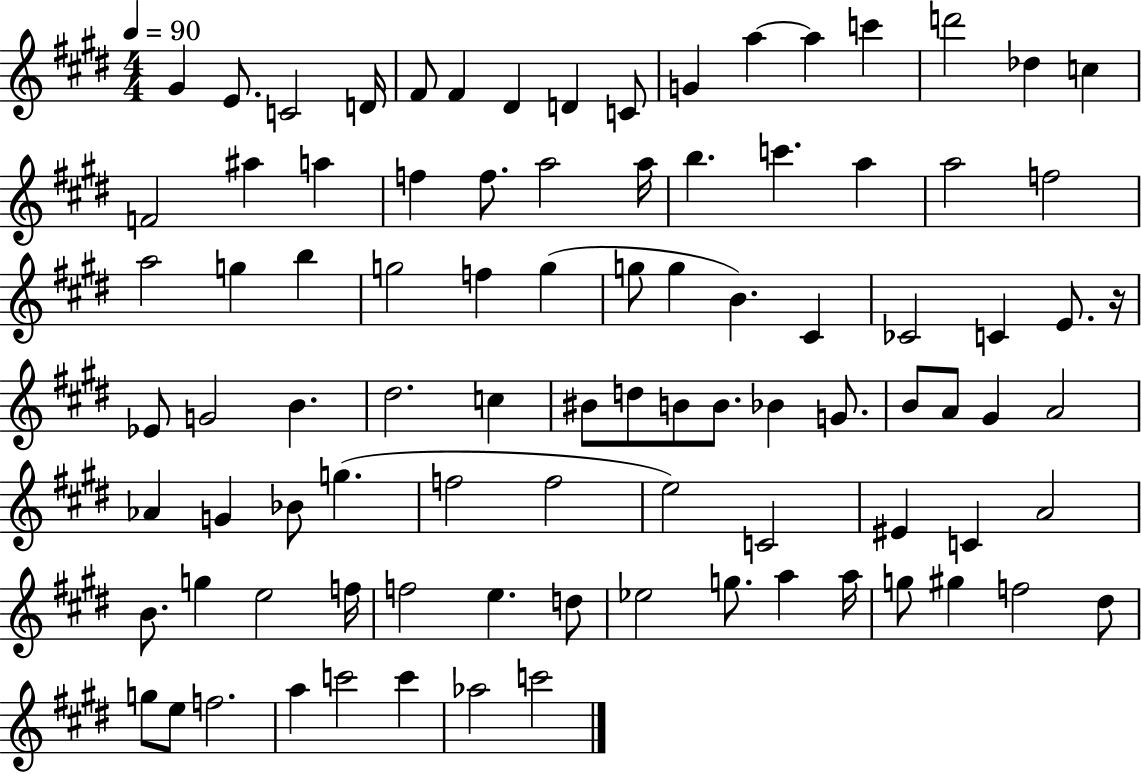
{
  \clef treble
  \numericTimeSignature
  \time 4/4
  \key e \major
  \tempo 4 = 90
  gis'4 e'8. c'2 d'16 | fis'8 fis'4 dis'4 d'4 c'8 | g'4 a''4~ a''4 c'''4 | d'''2 des''4 c''4 | \break f'2 ais''4 a''4 | f''4 f''8. a''2 a''16 | b''4. c'''4. a''4 | a''2 f''2 | \break a''2 g''4 b''4 | g''2 f''4 g''4( | g''8 g''4 b'4.) cis'4 | ces'2 c'4 e'8. r16 | \break ees'8 g'2 b'4. | dis''2. c''4 | bis'8 d''8 b'8 b'8. bes'4 g'8. | b'8 a'8 gis'4 a'2 | \break aes'4 g'4 bes'8 g''4.( | f''2 f''2 | e''2) c'2 | eis'4 c'4 a'2 | \break b'8. g''4 e''2 f''16 | f''2 e''4. d''8 | ees''2 g''8. a''4 a''16 | g''8 gis''4 f''2 dis''8 | \break g''8 e''8 f''2. | a''4 c'''2 c'''4 | aes''2 c'''2 | \bar "|."
}